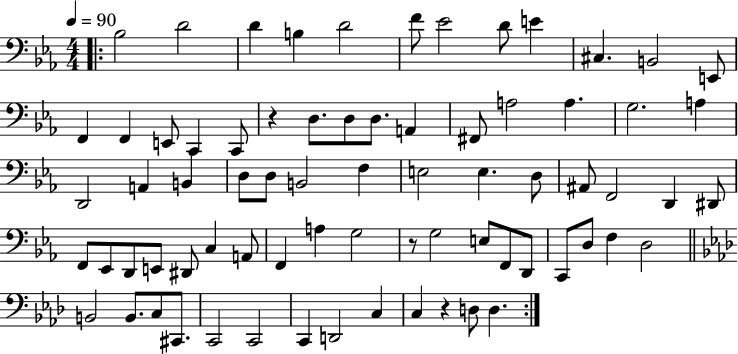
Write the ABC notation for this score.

X:1
T:
M:4/4
L:1/8
Q:1/4=90
K:Eb clef=bass
|: B,4 D4 | D2 =B,2 D4 | F E4 D =E2 | ^C,3 =B,,4 =E,, |
F,,2 F,,2 =E,, C,,2 C,, | z2 D,3/2 D, D,3/2 =A,,2 | ^F,, =A,4 =A,3 | G,6 =A,2 |
D,,4 =A,,2 =B,,2 | D, D, =B,,4 F,2 | =E,4 =E,3 D, | ^A,, F,,4 D,,2 ^D,, |
F,, E,, D,, =E,, ^D,, C,2 =A,, | F,,2 =A,2 G,4 | z G,4 =E, F,, D,, | C,, D, F,2 D,4 ||
K:Ab clef=bass
=B,,4 =B,,3/2 C, ^C,,3/2 | C,,4 C,,4 | C,,2 =D,,4 C,2 | C,2 z2 =D, =D,3 :|